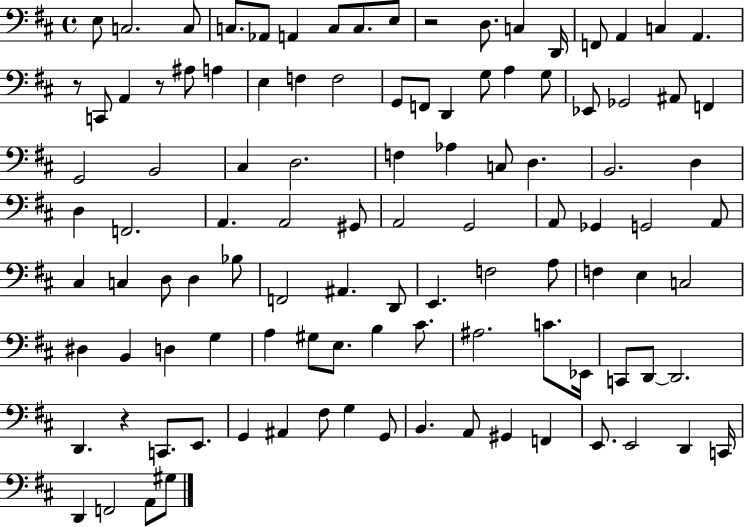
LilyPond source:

{
  \clef bass
  \time 4/4
  \defaultTimeSignature
  \key d \major
  e8 c2. c8 | c8. aes,8 a,4 c8 c8. e8 | r2 d8. c4 d,16 | f,8 a,4 c4 a,4. | \break r8 c,8 a,4 r8 ais8 a4 | e4 f4 f2 | g,8 f,8 d,4 g8 a4 g8 | ees,8 ges,2 ais,8 f,4 | \break g,2 b,2 | cis4 d2. | f4 aes4 c8 d4. | b,2. d4 | \break d4 f,2. | a,4. a,2 gis,8 | a,2 g,2 | a,8 ges,4 g,2 a,8 | \break cis4 c4 d8 d4 bes8 | f,2 ais,4. d,8 | e,4. f2 a8 | f4 e4 c2 | \break dis4 b,4 d4 g4 | a4 gis8 e8. b4 cis'8. | ais2. c'8. ees,16 | c,8 d,8~ d,2. | \break d,4. r4 c,8. e,8. | g,4 ais,4 fis8 g4 g,8 | b,4. a,8 gis,4 f,4 | e,8. e,2 d,4 c,16 | \break d,4 f,2 a,8 gis8 | \bar "|."
}